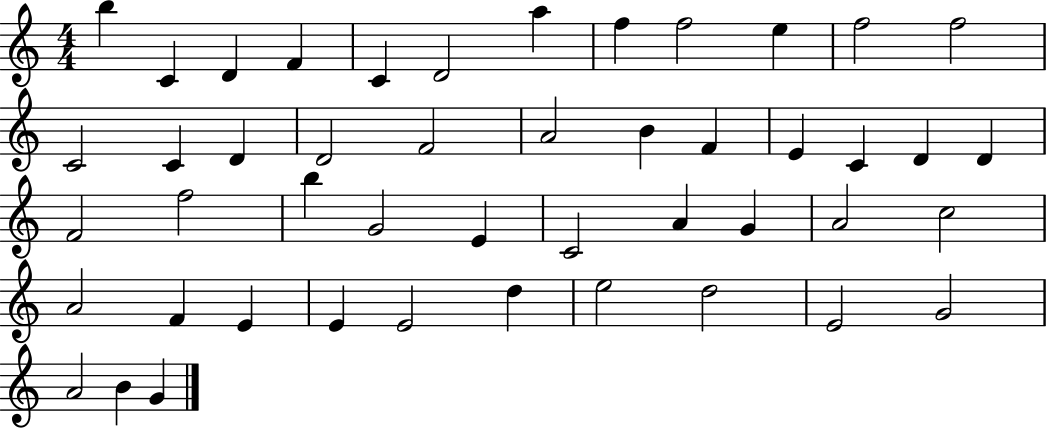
{
  \clef treble
  \numericTimeSignature
  \time 4/4
  \key c \major
  b''4 c'4 d'4 f'4 | c'4 d'2 a''4 | f''4 f''2 e''4 | f''2 f''2 | \break c'2 c'4 d'4 | d'2 f'2 | a'2 b'4 f'4 | e'4 c'4 d'4 d'4 | \break f'2 f''2 | b''4 g'2 e'4 | c'2 a'4 g'4 | a'2 c''2 | \break a'2 f'4 e'4 | e'4 e'2 d''4 | e''2 d''2 | e'2 g'2 | \break a'2 b'4 g'4 | \bar "|."
}